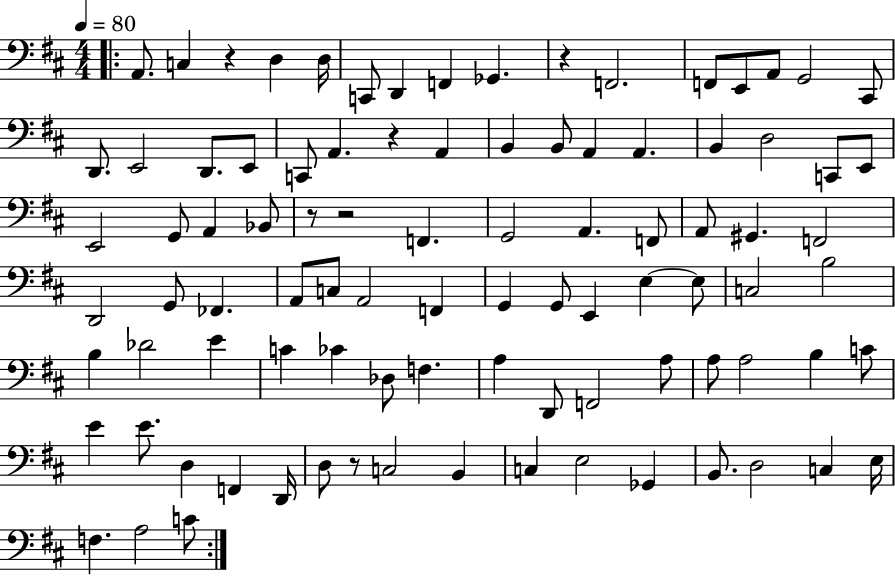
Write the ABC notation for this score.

X:1
T:
M:4/4
L:1/8
Q:1/4=80
K:D clef=bass
|: A,,3/2 =C,2 z2 D,2 D,/2 | =C,, D,,2 =F,,2 _G,,3 | z2 =F,,6 | =F,, E,, A,, G,,4 C,, |
D,,3/2 E,,4 D,,3/2 E,, | =C,, A,,3 z2 A,,2 | B,,2 B,, A,,2 A,,3 | B,,2 D,4 =C,, E,, |
E,,4 G,, A,,2 _B,, | z z4 =F,,3 | G,,4 A,,3 =F,, | A,, ^G,,3 =F,,4 |
D,,4 G,, _F,,3 | A,, =C, A,,4 =F,,2 | G,,2 G,, E,,2 E,2- E, | =C,4 B,4 |
B,2 _D4 E2 | =C2 _C2 _D, =F,3 | A,2 D,, =F,,4 A, | A, A,4 B,2 =C |
E2 E3/2 D,2 =F,,2 D,,/2 | D, z =C,4 B,,2 | =C,2 E,4 _G,,2 | B,,3/2 D,4 =C,2 E,/2 |
=F,3 A,4 =C :|